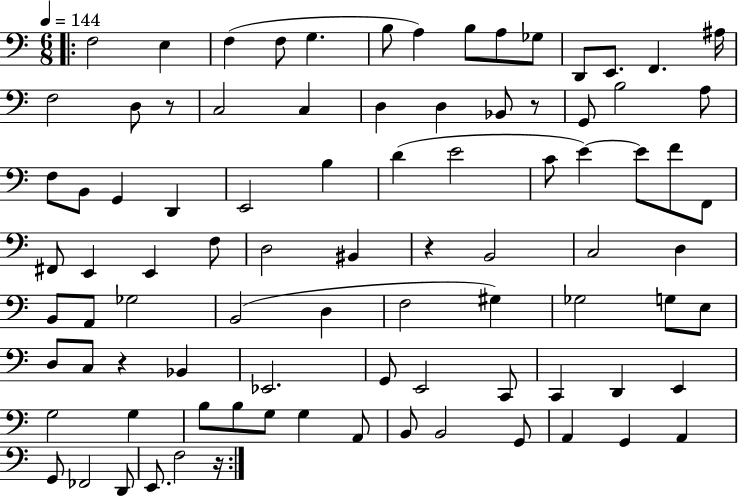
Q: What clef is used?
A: bass